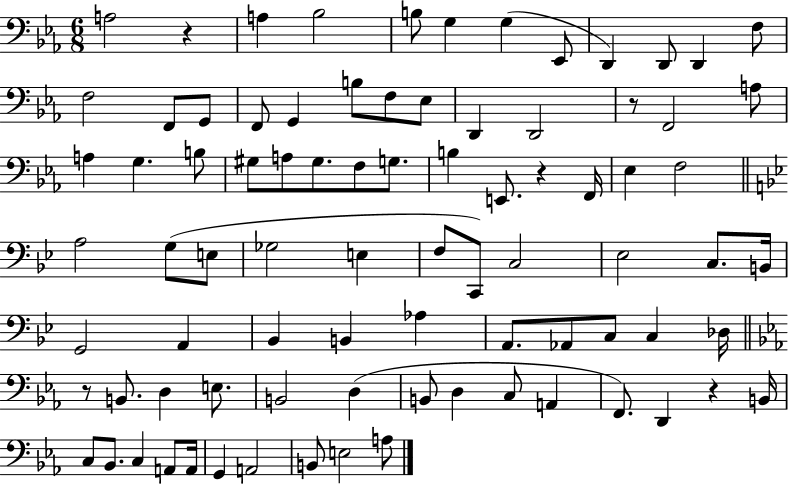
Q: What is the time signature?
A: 6/8